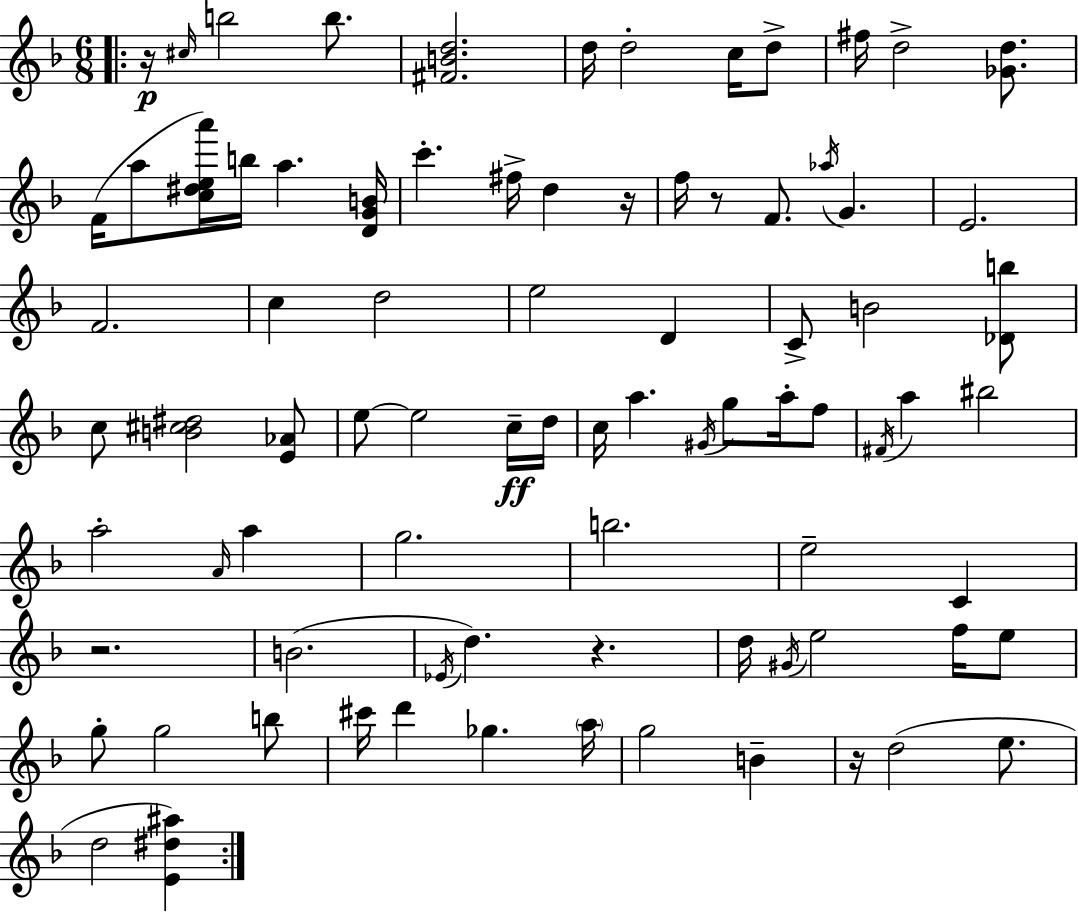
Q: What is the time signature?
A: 6/8